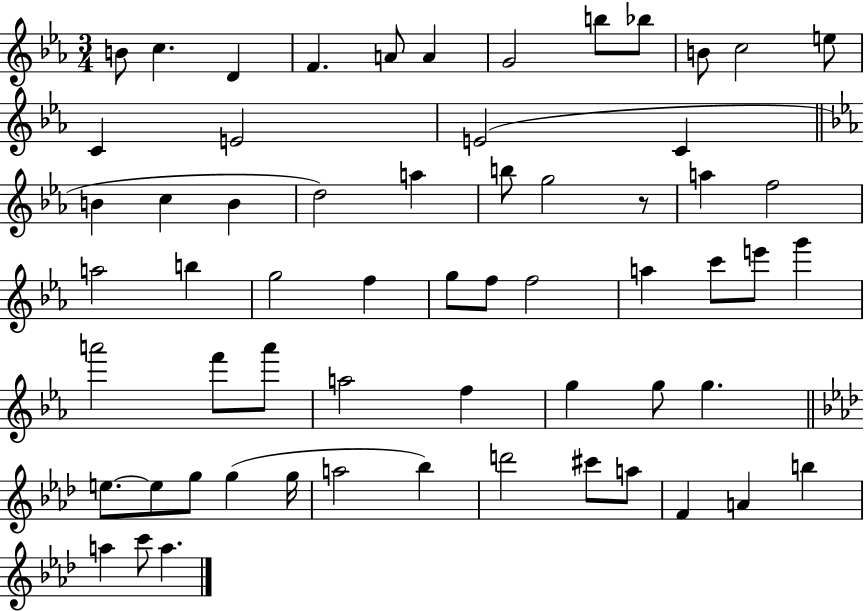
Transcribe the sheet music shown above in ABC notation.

X:1
T:
M:3/4
L:1/8
K:Eb
=B c3 D2 | F3 =A =A2 | G4 =b _b | =B c4 =e |
C2 =E4 | (=E4 C2 ||
K:Cm
=B2 c2 =B2 | d4) =a2 | =b g4 z | =a2 f4 |
=a4 =b2 | g4 f2 | g f f4 | =a2 c' =e' g'2 |
=a'4 f' =a' | =a4 f2 | g2 g g3 ||
K:Ab
=e3/2- =e g (g2 g/2 | =a4 b2) | =d'4 ^c' =a | F2 =A2 =b2 |
=a2 c' =a3 |]